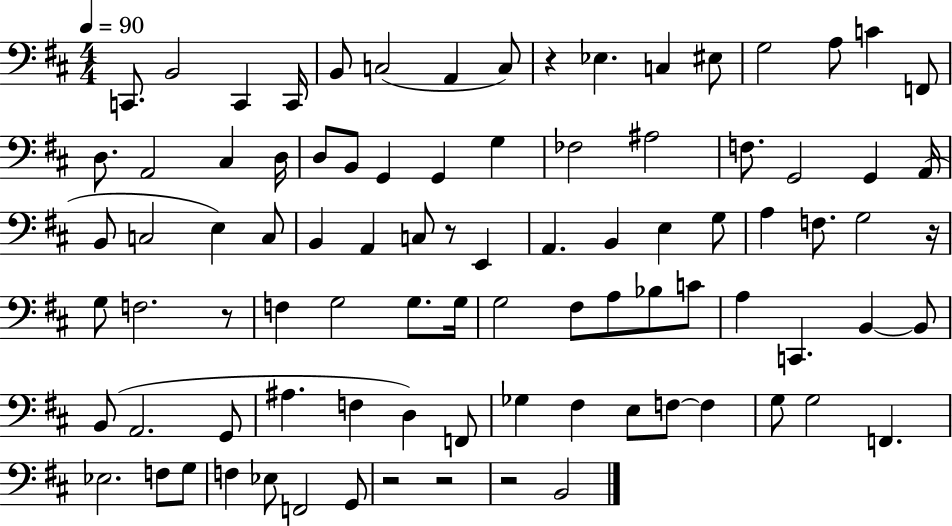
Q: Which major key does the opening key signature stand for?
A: D major